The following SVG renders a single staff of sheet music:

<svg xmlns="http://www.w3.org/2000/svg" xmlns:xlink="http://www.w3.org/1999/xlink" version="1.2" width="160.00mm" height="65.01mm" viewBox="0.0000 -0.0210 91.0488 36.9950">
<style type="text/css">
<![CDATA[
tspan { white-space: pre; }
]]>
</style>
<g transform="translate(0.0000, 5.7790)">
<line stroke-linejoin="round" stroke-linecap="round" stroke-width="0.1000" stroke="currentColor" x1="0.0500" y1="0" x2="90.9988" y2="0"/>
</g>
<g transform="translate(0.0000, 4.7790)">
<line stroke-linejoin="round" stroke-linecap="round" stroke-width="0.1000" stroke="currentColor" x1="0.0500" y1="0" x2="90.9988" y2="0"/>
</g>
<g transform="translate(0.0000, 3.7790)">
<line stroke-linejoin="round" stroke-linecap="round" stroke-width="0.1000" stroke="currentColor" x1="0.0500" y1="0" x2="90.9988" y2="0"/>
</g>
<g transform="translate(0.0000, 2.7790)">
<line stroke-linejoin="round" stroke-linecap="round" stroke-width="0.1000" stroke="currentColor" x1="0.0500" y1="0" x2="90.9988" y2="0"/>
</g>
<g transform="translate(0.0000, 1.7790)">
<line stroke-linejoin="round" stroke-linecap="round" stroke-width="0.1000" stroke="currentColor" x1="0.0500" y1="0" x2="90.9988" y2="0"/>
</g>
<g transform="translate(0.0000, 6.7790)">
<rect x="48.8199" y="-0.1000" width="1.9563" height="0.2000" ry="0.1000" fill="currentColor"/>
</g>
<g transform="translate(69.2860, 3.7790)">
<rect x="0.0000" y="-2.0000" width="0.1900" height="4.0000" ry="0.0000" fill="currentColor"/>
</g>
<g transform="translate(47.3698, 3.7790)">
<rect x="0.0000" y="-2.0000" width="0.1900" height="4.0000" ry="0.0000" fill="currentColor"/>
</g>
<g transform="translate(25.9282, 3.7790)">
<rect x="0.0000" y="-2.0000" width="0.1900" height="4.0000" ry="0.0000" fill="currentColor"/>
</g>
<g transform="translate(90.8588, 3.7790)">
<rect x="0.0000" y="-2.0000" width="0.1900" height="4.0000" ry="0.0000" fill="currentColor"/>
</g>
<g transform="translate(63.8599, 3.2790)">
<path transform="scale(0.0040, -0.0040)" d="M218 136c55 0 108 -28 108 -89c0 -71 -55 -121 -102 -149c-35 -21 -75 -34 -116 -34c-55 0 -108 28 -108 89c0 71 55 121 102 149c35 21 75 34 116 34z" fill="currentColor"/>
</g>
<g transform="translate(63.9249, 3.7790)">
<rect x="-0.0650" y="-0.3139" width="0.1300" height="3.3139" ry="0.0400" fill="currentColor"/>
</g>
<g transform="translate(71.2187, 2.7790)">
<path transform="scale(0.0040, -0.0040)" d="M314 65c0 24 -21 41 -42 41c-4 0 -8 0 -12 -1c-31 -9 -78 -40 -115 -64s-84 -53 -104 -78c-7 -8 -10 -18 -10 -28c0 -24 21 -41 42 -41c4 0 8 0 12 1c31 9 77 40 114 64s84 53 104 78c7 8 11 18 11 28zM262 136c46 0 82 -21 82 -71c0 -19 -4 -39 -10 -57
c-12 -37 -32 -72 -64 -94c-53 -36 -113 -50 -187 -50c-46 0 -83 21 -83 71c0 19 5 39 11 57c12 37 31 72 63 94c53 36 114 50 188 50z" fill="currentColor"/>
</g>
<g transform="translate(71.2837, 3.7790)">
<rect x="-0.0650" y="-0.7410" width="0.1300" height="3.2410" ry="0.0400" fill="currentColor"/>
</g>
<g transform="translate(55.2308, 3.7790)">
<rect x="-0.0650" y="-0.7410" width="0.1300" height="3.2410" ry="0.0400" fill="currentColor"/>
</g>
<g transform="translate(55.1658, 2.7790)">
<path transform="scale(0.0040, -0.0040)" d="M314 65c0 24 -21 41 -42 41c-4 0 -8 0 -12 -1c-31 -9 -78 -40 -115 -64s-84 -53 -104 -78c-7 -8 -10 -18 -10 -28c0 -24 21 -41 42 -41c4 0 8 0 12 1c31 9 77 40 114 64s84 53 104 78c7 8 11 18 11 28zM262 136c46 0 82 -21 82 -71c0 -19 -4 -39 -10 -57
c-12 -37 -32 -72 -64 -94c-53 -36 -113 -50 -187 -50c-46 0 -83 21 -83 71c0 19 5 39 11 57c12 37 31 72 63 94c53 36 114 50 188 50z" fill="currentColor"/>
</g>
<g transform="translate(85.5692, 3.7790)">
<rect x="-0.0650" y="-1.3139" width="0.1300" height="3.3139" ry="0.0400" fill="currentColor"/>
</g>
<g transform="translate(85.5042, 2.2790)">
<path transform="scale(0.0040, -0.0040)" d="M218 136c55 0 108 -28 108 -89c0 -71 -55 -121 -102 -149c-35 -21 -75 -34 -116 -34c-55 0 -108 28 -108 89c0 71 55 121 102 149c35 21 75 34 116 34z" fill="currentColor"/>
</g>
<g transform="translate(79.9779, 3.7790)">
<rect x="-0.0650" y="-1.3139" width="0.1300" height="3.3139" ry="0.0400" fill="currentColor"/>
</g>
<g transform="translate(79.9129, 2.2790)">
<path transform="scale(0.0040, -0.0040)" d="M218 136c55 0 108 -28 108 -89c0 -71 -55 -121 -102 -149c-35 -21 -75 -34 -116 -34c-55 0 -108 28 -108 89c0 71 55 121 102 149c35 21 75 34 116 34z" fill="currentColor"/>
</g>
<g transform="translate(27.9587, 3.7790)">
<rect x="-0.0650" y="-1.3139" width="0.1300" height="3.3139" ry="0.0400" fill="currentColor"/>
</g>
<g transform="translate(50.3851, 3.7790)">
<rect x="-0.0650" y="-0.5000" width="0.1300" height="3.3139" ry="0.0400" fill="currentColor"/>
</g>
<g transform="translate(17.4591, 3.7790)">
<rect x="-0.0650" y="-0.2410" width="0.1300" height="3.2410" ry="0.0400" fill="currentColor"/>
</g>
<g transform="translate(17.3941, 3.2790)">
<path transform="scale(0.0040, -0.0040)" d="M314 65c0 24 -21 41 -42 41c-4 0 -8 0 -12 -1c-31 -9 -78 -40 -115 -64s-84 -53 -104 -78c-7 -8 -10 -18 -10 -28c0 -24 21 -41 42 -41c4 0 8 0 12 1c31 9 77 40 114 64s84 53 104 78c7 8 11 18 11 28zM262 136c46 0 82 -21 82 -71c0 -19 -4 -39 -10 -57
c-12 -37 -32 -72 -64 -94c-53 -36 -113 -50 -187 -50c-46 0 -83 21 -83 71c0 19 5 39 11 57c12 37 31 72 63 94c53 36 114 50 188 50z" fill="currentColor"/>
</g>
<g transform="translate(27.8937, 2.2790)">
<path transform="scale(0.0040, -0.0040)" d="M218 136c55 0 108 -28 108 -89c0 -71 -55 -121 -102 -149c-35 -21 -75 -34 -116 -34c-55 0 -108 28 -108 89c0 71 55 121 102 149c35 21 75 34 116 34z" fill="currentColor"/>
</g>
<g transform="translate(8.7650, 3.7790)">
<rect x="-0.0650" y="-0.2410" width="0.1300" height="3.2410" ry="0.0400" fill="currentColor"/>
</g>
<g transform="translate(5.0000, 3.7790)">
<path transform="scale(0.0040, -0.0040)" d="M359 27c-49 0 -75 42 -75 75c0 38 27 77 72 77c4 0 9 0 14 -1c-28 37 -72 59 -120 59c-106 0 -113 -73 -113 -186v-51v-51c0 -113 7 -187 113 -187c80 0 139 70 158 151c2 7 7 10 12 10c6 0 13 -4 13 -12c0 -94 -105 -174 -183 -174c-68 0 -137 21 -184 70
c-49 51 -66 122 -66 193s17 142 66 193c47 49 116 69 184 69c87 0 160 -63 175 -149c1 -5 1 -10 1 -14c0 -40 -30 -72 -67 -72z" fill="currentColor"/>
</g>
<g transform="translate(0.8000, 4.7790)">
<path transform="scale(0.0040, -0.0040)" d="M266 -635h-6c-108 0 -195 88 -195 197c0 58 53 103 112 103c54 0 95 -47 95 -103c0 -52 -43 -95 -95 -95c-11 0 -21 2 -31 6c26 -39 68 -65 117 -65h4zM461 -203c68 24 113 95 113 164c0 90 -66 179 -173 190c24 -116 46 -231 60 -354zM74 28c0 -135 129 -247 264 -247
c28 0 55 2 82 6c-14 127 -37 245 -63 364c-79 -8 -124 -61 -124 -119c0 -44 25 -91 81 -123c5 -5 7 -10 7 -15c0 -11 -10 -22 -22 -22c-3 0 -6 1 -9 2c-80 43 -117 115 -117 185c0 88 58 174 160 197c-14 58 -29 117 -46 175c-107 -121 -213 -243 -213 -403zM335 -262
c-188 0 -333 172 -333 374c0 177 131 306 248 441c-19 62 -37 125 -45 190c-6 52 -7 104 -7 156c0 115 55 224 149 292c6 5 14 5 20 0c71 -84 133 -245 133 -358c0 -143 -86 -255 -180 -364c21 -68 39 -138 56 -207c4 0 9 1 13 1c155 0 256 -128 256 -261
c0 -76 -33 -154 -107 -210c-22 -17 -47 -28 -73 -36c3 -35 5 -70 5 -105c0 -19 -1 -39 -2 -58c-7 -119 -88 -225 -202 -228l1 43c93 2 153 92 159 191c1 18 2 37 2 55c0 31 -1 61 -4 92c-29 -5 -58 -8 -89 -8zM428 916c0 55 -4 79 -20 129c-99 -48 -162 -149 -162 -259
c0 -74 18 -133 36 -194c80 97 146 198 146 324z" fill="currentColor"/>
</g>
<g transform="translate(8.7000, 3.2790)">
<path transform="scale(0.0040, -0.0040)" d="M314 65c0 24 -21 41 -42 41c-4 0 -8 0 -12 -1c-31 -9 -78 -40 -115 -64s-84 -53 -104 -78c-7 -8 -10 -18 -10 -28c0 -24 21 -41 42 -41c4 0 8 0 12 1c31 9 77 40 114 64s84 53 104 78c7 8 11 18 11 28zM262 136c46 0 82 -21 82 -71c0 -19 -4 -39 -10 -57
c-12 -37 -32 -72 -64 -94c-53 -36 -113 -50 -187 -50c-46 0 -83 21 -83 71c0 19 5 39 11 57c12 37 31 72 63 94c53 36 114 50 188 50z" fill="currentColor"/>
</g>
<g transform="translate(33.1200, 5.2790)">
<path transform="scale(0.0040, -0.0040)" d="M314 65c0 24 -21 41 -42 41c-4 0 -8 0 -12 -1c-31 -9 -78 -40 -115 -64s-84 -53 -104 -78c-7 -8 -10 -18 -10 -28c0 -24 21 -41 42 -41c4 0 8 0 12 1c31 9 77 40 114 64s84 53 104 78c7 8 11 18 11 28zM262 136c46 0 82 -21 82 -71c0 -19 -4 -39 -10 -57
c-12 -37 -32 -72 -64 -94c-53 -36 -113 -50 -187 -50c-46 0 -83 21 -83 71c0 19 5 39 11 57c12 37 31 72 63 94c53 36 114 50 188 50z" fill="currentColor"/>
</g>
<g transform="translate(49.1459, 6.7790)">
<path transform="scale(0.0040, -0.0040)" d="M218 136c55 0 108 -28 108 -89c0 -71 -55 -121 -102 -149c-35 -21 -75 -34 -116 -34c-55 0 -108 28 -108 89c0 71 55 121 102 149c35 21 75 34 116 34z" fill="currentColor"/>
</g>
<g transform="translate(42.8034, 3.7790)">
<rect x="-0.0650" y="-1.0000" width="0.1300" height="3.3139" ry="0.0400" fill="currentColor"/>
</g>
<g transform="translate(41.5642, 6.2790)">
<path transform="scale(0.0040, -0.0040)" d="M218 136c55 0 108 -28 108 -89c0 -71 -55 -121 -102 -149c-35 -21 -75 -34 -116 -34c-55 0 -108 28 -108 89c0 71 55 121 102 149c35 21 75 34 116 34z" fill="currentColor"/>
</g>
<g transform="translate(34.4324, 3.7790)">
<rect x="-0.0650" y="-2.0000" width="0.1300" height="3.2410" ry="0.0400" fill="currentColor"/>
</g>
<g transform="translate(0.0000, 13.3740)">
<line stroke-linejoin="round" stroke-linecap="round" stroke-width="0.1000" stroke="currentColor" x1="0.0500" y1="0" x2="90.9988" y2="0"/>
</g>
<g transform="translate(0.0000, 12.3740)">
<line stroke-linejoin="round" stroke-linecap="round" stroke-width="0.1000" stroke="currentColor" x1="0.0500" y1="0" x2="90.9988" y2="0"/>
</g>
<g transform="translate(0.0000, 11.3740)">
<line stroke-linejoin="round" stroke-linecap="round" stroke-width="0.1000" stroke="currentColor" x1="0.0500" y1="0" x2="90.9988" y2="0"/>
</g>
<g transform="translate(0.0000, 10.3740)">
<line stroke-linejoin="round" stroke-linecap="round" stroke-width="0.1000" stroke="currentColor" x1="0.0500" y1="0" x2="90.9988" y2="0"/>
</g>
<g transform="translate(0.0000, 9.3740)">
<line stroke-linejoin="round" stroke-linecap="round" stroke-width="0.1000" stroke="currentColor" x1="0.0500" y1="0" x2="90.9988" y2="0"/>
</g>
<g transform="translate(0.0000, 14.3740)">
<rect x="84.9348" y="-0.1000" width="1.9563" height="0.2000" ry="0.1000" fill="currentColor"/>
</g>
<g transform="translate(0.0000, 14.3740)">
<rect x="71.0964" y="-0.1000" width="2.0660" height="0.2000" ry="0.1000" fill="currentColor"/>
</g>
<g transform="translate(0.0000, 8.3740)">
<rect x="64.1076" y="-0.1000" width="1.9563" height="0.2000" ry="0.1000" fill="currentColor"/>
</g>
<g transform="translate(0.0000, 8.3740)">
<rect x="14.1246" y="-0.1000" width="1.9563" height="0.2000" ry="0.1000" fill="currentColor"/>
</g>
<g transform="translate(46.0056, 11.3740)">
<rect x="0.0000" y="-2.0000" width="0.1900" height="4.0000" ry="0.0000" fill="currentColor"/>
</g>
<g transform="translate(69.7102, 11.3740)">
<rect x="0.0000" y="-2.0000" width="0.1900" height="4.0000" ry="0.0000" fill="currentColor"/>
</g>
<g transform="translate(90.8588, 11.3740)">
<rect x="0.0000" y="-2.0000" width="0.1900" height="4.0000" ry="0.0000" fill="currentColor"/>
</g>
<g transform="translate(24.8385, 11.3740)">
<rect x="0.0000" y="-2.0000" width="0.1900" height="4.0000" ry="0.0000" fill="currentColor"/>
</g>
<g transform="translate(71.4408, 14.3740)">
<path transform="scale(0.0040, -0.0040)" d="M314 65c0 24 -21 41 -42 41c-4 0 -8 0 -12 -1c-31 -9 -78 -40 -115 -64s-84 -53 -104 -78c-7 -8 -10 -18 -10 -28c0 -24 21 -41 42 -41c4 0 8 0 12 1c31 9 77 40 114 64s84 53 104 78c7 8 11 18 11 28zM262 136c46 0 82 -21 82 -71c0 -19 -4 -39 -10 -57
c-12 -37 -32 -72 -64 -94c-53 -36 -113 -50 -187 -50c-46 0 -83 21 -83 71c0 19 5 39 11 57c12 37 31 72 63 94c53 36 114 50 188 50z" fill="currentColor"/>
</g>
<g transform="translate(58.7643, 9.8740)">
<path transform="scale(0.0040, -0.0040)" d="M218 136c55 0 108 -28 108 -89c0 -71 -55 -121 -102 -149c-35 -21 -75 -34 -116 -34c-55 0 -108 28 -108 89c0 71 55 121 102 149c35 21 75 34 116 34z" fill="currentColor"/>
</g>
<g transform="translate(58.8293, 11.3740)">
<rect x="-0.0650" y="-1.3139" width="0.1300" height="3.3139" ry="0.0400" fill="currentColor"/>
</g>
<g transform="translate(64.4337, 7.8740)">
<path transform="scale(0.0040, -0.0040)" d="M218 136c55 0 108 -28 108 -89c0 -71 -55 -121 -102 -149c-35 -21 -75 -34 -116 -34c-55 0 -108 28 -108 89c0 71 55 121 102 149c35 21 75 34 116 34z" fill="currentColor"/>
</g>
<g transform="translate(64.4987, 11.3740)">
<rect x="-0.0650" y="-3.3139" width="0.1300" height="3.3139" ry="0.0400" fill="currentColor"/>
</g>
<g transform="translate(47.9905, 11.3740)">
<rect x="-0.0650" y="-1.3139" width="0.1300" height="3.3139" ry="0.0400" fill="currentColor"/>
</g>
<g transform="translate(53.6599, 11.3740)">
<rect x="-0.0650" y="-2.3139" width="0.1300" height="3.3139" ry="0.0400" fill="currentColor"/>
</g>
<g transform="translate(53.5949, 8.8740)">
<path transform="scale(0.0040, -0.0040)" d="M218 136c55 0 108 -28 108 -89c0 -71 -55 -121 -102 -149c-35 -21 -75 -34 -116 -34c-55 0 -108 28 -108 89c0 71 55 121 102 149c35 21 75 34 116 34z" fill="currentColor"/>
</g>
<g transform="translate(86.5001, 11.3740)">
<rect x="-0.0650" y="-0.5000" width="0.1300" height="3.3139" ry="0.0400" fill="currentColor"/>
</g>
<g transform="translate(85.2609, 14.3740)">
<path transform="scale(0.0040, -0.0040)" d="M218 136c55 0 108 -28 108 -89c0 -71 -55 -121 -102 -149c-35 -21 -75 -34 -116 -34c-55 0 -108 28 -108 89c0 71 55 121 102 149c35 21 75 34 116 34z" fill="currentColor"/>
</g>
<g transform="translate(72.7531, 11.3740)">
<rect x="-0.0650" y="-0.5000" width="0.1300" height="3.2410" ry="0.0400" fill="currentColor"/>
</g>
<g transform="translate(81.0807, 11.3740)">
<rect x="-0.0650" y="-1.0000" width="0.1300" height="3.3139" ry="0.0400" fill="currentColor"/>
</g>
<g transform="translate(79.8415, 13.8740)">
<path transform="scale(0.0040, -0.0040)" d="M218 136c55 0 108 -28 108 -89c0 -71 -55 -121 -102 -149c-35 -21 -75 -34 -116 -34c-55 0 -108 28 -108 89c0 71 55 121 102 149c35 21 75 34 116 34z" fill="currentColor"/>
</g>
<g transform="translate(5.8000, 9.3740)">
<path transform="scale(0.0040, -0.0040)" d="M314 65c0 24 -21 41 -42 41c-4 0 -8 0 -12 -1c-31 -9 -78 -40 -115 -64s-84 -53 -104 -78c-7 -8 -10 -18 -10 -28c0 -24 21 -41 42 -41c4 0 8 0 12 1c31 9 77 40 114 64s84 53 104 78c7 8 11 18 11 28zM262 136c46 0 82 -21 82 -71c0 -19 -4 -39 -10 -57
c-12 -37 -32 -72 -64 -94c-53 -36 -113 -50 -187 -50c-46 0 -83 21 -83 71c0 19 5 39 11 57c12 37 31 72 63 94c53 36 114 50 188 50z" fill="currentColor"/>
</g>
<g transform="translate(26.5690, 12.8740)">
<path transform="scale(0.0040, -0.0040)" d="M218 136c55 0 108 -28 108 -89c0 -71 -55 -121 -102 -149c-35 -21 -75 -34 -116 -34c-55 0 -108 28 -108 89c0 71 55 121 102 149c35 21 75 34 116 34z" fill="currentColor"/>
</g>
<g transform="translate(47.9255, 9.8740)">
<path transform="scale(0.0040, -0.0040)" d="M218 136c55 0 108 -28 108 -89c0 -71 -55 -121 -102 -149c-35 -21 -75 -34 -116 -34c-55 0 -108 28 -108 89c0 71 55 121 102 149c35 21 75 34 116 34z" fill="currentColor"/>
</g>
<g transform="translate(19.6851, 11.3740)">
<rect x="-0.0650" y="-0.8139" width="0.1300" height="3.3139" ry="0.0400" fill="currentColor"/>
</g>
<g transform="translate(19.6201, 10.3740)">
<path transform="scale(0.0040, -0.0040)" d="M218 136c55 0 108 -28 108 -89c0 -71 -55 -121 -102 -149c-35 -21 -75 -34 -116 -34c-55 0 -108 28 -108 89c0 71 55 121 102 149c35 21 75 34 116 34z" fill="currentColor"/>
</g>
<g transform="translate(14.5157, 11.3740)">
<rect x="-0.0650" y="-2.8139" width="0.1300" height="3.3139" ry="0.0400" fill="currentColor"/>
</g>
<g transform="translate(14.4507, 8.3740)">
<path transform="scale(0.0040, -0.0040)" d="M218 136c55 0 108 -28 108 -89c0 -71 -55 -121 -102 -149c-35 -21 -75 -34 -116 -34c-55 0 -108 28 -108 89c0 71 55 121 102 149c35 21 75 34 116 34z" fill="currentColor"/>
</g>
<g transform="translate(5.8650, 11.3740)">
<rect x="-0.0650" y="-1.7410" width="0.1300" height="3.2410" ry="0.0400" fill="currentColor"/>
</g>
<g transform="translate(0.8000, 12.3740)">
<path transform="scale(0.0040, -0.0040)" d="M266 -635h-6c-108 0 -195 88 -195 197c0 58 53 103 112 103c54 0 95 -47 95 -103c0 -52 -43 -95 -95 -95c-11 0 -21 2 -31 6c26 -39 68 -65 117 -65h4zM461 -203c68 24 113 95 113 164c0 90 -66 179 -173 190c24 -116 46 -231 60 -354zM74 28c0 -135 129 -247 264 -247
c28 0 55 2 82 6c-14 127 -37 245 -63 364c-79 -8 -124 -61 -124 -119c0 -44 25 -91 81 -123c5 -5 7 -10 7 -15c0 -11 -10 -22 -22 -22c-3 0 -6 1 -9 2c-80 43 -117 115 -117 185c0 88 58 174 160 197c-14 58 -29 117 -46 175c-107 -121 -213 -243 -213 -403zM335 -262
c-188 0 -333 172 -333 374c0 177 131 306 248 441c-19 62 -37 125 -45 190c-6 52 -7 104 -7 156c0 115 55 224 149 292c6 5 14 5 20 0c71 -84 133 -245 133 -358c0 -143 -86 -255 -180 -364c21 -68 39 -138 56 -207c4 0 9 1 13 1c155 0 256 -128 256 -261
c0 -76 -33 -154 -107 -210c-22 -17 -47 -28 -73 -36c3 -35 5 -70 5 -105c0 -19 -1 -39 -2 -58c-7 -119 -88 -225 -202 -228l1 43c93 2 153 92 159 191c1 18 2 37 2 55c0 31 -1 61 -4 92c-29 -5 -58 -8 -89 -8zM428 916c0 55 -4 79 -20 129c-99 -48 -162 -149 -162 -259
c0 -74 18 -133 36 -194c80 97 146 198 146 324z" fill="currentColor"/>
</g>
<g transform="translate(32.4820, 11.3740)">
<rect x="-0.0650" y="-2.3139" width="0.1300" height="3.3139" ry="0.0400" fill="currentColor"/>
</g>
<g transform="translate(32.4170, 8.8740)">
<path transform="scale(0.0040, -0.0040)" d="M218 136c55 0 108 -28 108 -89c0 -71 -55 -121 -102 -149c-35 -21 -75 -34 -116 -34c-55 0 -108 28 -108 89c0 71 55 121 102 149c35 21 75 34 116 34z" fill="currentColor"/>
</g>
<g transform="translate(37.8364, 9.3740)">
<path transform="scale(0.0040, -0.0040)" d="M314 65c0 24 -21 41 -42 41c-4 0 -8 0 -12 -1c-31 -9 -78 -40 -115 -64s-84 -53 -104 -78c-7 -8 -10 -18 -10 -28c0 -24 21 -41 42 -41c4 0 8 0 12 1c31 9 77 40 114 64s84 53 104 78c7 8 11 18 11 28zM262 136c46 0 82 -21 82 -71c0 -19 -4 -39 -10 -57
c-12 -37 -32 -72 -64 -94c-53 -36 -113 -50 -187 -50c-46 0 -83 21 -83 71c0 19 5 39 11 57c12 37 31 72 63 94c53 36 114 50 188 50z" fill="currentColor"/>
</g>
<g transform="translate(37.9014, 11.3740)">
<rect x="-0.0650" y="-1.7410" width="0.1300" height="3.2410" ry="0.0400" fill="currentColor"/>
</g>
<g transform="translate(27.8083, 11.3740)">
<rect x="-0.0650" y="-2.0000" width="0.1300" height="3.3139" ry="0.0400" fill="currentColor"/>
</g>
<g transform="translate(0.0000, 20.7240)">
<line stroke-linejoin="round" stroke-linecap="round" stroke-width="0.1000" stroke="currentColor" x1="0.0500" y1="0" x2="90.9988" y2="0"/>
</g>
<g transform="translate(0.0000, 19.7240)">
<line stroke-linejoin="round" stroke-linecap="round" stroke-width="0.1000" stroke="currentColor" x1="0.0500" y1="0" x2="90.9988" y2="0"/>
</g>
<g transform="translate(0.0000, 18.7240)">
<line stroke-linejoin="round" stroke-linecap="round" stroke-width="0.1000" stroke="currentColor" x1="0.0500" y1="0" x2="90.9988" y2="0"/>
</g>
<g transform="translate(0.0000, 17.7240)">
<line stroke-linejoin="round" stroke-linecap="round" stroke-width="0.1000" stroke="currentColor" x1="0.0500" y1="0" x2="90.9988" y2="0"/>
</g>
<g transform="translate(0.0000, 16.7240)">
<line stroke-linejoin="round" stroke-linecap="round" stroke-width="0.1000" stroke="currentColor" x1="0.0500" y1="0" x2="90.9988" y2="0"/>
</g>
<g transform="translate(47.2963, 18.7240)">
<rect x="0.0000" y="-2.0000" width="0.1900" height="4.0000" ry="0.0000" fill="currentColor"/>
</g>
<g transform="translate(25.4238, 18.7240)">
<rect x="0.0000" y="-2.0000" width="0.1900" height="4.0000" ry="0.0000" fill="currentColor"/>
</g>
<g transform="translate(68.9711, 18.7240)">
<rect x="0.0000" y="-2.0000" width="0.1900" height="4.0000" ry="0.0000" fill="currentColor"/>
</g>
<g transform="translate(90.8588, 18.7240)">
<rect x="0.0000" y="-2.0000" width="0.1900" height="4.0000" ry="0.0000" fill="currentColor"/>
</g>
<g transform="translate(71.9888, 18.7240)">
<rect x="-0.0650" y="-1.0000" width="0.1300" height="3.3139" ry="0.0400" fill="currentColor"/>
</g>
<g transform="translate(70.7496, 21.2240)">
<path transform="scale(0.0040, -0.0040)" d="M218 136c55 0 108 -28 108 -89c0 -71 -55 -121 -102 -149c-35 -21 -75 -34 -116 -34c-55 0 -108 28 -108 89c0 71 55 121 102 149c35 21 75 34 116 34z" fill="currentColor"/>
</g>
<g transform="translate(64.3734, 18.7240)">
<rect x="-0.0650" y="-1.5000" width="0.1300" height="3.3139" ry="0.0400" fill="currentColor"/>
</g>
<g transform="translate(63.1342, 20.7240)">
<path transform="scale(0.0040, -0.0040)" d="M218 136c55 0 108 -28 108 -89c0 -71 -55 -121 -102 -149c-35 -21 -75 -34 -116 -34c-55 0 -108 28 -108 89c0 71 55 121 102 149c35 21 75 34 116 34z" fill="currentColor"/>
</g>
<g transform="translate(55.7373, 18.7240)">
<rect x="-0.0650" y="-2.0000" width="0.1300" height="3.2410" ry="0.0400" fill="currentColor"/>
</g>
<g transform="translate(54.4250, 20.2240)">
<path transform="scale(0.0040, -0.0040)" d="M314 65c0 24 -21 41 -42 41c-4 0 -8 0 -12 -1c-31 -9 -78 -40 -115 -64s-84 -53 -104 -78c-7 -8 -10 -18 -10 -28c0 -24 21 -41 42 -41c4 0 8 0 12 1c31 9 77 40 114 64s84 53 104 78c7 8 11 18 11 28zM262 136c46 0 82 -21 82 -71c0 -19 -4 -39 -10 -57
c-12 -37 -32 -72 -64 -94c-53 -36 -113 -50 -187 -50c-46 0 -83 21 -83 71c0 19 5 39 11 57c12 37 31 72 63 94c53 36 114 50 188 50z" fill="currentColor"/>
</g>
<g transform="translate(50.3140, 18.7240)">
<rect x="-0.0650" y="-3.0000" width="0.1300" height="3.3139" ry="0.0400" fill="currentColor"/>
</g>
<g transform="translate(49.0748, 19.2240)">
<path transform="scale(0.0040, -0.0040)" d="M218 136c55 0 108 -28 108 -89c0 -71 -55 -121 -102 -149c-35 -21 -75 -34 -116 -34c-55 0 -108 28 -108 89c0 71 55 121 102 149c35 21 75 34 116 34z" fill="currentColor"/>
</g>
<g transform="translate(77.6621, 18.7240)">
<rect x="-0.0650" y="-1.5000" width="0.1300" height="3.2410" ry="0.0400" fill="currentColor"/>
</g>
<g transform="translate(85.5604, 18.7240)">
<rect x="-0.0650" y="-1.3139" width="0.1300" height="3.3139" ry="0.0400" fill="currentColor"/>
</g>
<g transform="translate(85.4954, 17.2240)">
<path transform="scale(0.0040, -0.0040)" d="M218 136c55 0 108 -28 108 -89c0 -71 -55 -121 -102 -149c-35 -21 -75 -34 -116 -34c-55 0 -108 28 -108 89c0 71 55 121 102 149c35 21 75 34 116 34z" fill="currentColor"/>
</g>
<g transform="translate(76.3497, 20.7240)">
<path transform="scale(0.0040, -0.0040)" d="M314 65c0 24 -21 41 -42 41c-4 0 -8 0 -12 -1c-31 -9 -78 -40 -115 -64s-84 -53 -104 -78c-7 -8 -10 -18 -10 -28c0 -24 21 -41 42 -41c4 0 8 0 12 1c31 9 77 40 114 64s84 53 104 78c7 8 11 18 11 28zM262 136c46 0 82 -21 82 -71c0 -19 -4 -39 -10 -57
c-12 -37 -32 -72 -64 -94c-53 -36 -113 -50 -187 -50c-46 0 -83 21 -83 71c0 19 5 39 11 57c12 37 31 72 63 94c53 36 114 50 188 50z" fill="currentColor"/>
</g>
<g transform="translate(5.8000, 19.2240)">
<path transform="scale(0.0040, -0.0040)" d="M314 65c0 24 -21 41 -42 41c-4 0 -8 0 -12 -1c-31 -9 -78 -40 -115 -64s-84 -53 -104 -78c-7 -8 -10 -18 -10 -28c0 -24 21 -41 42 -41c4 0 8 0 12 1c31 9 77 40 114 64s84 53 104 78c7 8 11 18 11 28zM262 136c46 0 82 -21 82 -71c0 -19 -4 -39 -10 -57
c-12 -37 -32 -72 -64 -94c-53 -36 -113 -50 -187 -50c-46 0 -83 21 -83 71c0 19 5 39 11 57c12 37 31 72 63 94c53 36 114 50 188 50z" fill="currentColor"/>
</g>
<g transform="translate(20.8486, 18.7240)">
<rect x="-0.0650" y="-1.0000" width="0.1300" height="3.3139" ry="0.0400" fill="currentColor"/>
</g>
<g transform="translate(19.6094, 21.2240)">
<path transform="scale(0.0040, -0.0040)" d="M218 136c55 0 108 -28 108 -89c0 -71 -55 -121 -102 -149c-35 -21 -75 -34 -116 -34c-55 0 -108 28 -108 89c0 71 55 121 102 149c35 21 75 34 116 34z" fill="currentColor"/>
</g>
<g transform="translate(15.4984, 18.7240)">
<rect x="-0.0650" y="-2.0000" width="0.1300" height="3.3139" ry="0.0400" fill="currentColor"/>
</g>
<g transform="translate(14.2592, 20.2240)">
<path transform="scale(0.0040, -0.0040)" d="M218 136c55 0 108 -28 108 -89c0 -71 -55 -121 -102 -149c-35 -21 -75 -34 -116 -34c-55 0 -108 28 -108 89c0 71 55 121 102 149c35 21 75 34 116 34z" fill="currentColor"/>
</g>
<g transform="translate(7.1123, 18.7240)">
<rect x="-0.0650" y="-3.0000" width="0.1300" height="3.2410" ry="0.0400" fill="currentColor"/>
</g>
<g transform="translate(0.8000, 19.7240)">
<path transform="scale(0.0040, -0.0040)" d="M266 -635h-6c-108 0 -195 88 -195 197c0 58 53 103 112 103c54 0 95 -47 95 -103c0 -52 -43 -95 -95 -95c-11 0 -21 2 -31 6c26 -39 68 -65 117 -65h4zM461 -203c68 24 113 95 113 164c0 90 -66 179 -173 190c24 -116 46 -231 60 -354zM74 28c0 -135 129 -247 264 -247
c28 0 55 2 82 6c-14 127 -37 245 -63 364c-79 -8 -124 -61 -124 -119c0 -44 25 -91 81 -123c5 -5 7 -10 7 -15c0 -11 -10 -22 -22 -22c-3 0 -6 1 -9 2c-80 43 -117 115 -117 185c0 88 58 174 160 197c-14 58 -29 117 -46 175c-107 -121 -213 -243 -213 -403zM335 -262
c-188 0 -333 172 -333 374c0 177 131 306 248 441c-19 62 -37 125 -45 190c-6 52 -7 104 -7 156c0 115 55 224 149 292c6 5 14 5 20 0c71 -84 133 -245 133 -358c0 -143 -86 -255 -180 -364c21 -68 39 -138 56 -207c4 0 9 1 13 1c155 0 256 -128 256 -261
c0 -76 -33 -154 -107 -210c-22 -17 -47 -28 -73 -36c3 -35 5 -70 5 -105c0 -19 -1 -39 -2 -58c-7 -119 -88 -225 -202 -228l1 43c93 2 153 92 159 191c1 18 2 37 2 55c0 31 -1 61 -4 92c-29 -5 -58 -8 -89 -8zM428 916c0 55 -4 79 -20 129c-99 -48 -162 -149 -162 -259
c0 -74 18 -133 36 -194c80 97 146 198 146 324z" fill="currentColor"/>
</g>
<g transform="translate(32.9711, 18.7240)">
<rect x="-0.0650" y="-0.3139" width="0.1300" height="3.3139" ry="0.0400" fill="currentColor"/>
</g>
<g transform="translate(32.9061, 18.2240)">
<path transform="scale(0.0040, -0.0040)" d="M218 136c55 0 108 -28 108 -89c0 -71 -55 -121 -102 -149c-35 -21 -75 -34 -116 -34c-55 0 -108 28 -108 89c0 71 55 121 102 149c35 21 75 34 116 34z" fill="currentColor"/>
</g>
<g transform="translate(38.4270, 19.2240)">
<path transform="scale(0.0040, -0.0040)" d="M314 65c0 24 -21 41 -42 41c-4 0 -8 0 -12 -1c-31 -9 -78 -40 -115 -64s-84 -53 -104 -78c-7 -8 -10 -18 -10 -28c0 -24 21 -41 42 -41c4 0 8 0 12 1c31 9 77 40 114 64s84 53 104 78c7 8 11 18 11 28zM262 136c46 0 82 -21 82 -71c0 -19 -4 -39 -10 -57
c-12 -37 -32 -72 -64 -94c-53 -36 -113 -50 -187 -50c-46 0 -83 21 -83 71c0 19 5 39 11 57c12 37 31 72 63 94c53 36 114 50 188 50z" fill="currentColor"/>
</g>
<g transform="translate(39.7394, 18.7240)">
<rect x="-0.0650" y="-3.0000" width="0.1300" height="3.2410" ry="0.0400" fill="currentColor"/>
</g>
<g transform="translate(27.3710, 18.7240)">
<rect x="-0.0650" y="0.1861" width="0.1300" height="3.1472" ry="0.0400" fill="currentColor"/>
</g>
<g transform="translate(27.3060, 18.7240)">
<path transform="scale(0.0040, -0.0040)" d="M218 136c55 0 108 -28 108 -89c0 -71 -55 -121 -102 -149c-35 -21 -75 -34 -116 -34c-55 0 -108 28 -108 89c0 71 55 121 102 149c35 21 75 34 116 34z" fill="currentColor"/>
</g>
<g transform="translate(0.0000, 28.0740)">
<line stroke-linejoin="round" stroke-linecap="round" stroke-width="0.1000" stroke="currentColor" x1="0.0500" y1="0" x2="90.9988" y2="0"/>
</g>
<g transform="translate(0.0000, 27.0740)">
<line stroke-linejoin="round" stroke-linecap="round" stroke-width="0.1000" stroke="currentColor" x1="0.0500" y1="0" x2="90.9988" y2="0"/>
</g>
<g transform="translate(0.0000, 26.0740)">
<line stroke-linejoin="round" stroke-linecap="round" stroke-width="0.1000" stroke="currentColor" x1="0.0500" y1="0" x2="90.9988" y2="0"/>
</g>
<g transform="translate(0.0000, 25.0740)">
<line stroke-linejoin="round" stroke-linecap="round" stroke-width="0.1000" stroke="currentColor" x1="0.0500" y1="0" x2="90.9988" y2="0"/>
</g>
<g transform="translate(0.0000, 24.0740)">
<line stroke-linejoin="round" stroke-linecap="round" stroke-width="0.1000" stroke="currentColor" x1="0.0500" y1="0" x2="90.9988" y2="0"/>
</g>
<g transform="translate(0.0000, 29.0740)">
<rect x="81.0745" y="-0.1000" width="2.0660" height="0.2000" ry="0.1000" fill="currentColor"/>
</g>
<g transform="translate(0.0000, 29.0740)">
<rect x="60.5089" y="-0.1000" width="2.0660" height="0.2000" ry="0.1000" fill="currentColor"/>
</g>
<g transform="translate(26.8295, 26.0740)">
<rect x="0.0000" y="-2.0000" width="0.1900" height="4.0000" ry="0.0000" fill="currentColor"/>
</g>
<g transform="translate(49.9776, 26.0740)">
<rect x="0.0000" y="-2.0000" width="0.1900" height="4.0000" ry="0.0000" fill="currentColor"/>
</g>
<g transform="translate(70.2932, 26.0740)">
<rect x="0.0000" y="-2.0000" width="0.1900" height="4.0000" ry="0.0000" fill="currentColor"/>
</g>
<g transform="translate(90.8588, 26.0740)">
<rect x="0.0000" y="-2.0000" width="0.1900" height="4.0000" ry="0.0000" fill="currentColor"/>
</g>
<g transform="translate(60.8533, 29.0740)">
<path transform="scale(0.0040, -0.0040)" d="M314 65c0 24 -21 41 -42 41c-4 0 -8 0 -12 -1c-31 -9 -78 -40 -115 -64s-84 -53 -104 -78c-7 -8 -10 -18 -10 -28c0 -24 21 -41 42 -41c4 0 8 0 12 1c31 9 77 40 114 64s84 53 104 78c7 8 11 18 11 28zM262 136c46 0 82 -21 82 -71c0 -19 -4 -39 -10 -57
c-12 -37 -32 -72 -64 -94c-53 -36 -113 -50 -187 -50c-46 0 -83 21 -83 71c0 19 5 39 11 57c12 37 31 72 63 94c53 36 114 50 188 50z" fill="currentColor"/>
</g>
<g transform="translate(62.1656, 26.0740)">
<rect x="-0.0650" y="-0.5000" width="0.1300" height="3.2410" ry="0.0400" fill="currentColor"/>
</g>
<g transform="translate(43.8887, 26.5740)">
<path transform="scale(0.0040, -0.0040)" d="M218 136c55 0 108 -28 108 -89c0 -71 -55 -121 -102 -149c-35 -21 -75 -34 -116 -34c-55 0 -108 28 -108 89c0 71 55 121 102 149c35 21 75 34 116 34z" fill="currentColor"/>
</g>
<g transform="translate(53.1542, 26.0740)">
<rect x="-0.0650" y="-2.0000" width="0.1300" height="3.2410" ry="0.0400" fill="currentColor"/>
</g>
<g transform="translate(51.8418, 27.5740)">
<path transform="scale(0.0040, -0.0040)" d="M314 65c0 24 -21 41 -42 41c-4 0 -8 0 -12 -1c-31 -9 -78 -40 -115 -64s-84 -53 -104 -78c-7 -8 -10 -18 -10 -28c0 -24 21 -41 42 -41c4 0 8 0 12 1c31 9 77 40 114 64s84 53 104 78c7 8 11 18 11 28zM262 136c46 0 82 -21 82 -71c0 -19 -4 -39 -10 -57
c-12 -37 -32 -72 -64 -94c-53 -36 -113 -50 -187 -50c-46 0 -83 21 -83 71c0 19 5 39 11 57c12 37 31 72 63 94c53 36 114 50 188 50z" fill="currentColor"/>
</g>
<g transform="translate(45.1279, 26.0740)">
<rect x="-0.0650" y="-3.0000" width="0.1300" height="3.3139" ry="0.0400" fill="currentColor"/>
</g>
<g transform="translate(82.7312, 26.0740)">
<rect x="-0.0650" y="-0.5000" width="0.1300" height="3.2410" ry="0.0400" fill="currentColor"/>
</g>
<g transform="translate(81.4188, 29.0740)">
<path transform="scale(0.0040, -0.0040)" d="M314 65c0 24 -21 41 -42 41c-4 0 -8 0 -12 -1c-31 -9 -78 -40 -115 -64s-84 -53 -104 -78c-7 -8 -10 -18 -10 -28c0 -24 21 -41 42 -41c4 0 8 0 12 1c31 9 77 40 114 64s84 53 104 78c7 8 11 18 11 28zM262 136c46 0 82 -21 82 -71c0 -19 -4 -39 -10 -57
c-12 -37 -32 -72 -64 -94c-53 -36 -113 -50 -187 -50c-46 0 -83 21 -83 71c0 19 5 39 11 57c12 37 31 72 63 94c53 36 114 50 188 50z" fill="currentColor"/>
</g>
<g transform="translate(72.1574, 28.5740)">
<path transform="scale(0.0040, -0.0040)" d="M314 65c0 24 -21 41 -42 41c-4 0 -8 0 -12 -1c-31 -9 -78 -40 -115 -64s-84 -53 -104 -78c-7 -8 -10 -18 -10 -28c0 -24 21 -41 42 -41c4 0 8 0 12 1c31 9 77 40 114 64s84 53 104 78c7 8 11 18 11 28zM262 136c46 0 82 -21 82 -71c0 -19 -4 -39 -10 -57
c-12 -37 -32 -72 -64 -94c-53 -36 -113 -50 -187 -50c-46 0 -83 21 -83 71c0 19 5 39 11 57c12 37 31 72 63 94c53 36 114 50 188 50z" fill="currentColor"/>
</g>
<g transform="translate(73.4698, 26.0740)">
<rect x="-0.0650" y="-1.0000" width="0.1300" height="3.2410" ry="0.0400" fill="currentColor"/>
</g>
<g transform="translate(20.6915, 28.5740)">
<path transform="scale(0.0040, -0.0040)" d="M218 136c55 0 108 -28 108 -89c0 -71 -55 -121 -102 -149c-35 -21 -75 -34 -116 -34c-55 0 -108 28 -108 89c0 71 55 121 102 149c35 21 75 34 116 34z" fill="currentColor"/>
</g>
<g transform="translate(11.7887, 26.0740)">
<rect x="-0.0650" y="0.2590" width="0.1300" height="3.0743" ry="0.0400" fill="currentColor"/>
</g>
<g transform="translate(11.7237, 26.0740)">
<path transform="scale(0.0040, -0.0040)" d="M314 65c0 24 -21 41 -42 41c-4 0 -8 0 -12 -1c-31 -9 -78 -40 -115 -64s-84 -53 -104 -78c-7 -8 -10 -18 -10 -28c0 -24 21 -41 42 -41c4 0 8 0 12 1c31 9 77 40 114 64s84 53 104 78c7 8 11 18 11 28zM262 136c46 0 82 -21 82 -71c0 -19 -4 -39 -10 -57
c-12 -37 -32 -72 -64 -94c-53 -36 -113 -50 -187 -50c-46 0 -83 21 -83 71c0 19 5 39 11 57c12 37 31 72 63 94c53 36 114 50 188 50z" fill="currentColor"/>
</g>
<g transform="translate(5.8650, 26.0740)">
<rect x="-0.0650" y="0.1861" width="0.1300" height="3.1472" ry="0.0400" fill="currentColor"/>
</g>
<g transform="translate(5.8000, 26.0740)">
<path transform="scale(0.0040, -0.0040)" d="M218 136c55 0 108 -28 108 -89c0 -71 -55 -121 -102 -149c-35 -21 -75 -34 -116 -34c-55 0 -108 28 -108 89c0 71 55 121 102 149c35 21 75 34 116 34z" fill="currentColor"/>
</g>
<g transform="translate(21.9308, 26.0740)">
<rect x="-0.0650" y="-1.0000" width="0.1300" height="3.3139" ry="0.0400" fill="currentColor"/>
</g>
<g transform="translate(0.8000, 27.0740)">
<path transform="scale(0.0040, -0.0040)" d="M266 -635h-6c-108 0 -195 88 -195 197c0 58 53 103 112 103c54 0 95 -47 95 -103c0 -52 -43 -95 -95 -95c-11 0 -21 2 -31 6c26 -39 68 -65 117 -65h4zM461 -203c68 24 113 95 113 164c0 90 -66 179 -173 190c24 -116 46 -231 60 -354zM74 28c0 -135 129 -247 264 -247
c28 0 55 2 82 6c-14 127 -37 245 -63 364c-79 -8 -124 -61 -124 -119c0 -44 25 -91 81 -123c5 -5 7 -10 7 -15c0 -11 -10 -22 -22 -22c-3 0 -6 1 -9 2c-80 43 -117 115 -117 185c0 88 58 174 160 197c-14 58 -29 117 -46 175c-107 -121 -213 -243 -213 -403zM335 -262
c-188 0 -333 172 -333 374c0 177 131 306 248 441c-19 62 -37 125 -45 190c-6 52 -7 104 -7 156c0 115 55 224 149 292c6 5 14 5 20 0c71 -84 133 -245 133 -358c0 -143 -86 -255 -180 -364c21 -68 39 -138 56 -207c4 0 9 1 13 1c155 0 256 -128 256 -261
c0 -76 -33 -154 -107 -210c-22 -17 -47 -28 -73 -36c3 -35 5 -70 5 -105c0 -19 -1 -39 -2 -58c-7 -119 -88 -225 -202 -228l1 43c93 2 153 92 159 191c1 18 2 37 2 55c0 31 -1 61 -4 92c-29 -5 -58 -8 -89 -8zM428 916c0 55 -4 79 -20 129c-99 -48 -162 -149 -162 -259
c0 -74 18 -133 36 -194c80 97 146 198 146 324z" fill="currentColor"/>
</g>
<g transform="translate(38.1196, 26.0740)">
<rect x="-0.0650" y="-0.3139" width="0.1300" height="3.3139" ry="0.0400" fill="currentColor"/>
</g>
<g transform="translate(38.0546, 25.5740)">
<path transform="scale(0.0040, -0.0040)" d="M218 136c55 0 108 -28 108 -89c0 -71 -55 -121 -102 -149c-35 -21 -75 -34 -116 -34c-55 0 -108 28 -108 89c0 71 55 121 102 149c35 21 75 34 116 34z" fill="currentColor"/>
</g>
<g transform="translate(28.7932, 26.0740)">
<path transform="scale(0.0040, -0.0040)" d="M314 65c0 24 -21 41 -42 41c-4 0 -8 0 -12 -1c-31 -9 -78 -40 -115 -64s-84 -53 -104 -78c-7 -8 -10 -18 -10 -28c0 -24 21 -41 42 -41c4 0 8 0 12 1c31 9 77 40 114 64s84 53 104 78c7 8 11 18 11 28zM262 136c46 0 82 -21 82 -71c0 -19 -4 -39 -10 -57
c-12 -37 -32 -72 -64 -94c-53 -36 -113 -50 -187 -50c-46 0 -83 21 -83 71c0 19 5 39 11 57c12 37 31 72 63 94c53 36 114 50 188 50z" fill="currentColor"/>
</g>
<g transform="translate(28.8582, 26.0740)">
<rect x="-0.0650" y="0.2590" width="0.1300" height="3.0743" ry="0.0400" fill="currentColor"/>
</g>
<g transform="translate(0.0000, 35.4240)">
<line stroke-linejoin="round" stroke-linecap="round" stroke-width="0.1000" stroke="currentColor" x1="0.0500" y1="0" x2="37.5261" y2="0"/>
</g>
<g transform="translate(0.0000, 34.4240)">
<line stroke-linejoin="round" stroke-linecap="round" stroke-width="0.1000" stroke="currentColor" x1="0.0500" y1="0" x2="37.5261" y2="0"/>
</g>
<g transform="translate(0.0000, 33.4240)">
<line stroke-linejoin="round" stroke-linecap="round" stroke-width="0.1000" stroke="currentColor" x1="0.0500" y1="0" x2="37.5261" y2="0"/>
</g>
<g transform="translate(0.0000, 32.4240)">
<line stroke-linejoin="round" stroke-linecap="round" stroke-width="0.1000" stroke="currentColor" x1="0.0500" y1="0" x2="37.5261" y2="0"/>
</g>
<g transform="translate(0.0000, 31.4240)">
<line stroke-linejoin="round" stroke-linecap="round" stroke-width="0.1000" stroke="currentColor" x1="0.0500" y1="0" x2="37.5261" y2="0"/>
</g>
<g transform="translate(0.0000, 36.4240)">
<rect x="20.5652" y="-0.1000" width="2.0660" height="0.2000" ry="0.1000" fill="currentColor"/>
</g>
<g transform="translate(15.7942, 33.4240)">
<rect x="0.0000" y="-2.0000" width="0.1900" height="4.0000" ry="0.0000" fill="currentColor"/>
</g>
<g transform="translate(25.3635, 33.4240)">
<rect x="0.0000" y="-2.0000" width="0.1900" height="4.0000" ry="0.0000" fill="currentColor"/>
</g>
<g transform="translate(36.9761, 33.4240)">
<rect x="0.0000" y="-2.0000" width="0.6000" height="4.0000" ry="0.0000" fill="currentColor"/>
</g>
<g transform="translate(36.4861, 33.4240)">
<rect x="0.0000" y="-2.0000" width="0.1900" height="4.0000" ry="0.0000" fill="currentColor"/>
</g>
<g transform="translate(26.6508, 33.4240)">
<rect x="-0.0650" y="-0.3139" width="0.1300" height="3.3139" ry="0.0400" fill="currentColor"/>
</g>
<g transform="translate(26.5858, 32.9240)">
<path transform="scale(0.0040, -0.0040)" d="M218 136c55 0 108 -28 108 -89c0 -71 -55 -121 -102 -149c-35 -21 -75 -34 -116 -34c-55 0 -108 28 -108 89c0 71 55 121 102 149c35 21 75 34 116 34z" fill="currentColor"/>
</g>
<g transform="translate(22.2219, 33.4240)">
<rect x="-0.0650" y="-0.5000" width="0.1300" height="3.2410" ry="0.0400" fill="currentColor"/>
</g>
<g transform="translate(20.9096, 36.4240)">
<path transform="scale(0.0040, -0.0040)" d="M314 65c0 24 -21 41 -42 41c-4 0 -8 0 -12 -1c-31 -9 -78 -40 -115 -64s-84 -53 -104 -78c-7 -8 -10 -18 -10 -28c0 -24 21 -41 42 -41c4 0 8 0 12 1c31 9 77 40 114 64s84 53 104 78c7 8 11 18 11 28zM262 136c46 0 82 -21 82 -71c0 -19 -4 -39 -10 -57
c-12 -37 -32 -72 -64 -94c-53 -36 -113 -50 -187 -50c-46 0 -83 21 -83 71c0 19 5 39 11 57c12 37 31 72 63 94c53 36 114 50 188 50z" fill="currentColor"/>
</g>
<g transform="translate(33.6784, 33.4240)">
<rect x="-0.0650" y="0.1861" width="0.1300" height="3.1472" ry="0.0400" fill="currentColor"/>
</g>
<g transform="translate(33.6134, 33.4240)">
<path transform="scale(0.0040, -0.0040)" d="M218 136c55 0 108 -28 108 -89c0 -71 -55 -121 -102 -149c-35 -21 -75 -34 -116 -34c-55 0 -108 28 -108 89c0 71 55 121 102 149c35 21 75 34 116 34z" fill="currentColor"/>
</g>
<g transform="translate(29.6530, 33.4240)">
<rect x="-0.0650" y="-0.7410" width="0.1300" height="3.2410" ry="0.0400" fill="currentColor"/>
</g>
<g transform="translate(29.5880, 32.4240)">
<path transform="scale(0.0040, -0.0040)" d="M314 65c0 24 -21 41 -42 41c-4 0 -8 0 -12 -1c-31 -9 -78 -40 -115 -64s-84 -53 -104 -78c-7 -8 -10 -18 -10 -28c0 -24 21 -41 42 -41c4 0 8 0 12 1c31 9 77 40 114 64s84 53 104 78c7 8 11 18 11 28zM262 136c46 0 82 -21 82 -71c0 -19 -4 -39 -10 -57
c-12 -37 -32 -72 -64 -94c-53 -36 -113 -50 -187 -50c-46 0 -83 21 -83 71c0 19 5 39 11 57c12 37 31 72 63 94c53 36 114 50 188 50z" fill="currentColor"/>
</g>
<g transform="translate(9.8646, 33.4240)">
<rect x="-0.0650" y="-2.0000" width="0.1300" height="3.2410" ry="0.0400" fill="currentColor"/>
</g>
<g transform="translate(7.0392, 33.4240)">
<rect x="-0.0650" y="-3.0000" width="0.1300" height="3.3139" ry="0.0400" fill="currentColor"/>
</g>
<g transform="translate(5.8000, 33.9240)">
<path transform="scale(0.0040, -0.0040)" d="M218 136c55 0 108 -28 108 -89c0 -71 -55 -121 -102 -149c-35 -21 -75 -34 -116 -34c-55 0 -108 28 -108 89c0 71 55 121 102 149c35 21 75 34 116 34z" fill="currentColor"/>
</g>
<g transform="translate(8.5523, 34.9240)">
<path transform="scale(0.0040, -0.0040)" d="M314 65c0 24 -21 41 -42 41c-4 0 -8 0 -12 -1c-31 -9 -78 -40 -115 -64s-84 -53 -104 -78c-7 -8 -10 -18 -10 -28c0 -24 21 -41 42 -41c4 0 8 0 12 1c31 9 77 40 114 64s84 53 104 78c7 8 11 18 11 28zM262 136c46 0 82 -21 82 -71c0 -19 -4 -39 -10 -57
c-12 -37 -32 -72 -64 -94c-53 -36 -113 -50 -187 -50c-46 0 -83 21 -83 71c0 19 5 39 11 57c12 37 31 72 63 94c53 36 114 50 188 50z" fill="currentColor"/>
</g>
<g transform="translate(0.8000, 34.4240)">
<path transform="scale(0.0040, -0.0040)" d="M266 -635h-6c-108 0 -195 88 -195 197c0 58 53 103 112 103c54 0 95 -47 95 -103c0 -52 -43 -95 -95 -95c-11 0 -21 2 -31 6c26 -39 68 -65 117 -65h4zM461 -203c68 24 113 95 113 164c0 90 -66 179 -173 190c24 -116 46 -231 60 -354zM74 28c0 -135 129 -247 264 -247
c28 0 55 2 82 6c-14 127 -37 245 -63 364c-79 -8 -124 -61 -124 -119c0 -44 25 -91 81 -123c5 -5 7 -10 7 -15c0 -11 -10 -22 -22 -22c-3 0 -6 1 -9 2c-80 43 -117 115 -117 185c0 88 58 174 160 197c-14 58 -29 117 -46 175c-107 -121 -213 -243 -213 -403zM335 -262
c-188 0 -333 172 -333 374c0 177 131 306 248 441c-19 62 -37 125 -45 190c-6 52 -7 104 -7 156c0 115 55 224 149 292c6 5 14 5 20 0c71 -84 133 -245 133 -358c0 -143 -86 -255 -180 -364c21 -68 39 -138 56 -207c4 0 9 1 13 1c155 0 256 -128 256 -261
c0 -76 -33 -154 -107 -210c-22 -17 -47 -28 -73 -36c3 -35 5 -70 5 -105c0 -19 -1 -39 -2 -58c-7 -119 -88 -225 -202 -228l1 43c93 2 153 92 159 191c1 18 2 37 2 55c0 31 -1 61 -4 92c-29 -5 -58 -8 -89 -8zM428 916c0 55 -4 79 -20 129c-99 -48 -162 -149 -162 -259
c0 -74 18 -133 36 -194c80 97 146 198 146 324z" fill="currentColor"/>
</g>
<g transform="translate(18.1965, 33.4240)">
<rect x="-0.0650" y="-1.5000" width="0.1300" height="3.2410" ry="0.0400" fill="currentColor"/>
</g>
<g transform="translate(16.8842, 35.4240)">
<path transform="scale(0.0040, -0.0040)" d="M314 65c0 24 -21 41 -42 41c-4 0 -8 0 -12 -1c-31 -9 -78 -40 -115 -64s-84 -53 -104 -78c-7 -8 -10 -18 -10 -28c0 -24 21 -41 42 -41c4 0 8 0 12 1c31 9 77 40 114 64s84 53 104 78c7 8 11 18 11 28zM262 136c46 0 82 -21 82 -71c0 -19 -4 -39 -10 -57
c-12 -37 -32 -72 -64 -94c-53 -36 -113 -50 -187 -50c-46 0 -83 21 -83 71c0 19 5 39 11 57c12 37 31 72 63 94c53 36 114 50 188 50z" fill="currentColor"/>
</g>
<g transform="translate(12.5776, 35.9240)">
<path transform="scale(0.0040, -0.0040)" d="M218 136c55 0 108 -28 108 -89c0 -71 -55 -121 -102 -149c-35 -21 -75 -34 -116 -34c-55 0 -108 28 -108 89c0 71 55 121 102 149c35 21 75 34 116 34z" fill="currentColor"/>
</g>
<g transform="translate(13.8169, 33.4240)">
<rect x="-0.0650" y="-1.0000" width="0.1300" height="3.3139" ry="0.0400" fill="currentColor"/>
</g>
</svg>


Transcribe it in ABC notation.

X:1
T:
M:C
L:1/8
K:C
c4 c4 | e2 F4 D2 | C2 d4 c2 | d4 e2 e2 |
f4 a2 d2 | F2 g2 f4 | e2 g2 e2 b2 | C4 D2 C2 |
A4 F2 D2 | B2 c2 A4 | A2 F4 E2 | D2 E4 e2 |
B2 B4 D2 | B4 c2 A2 | F4 C4 | D4 C4 |
A2 F4 D2 | E4 C4 | c2 d4 B2 |]